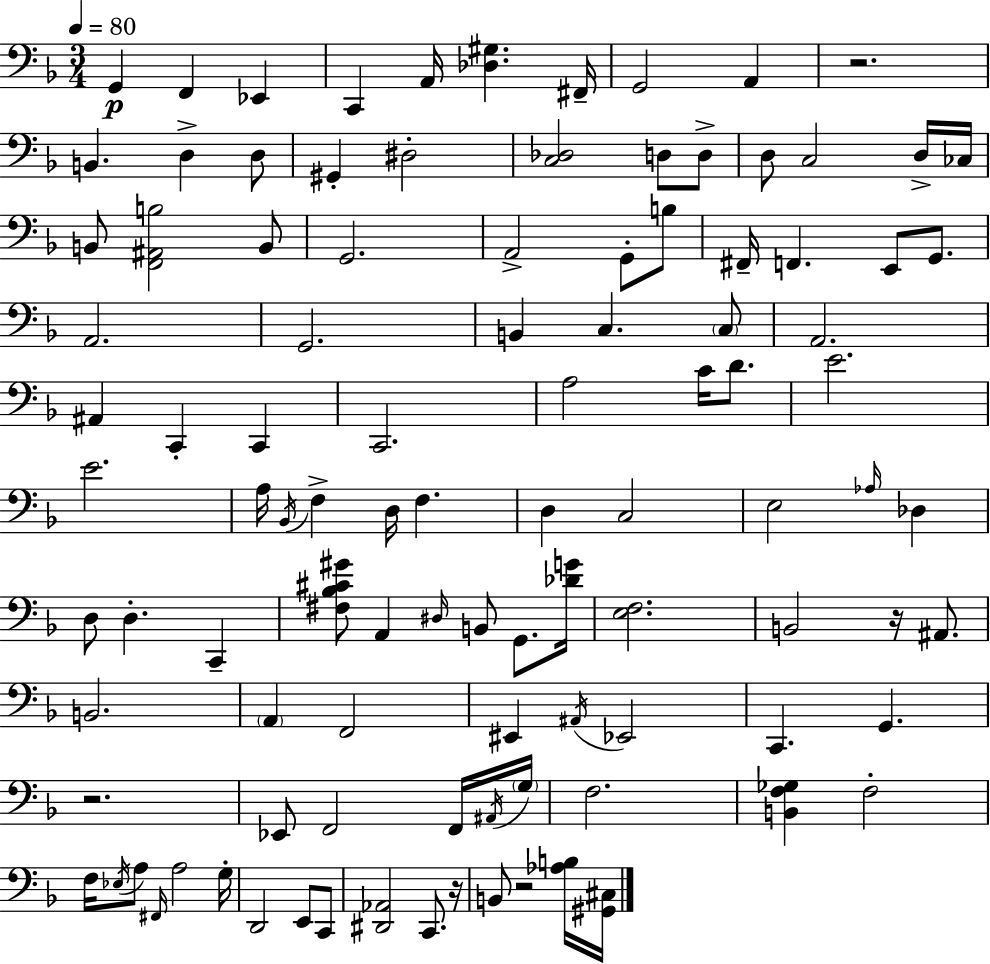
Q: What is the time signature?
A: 3/4